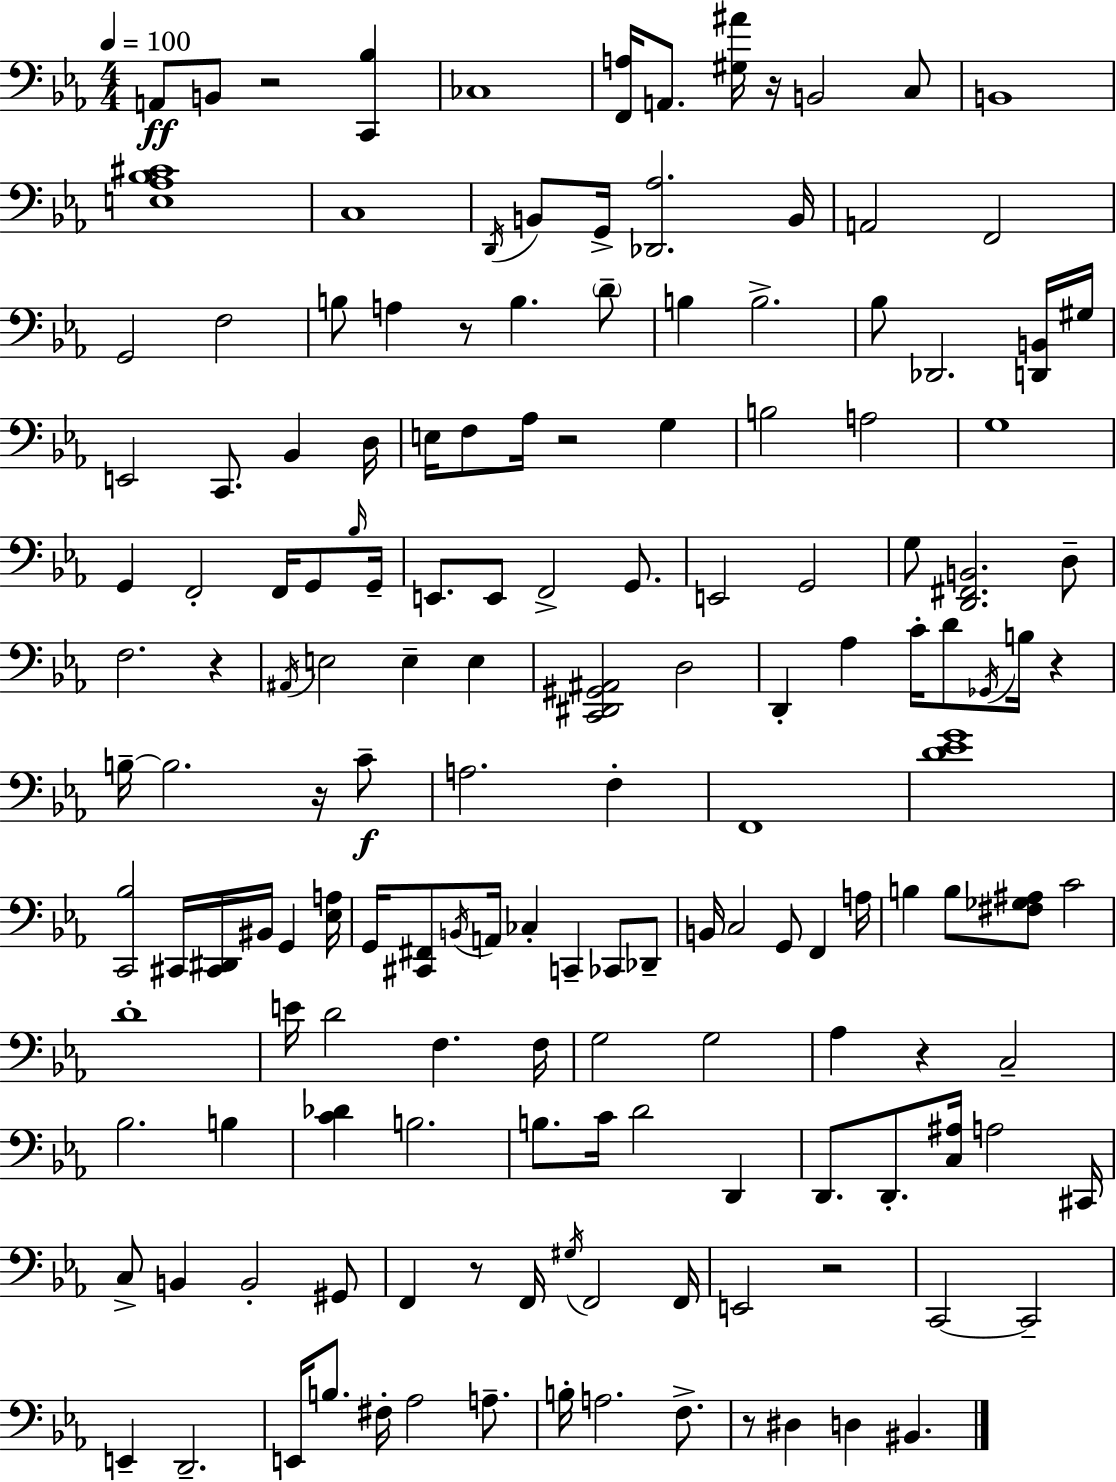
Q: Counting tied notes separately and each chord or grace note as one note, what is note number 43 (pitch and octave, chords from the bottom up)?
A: G2